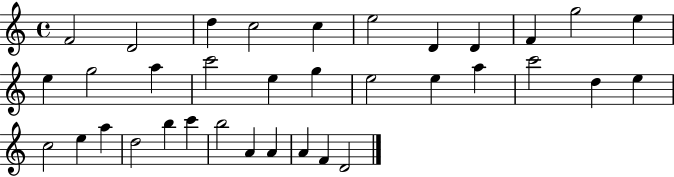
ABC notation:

X:1
T:
M:C
L:1/8
K:C
F4 D4 | d2 c4 c2 | e4 D2 D2 | F2 g4 e2 |
e2 g4 a2 | c'4 e2 g2 | e4 e2 a2 | c'4 d2 e2 |
c4 e2 a2 | d4 b2 c'2 | b4 A2 A2 | A2 F2 D4 |]